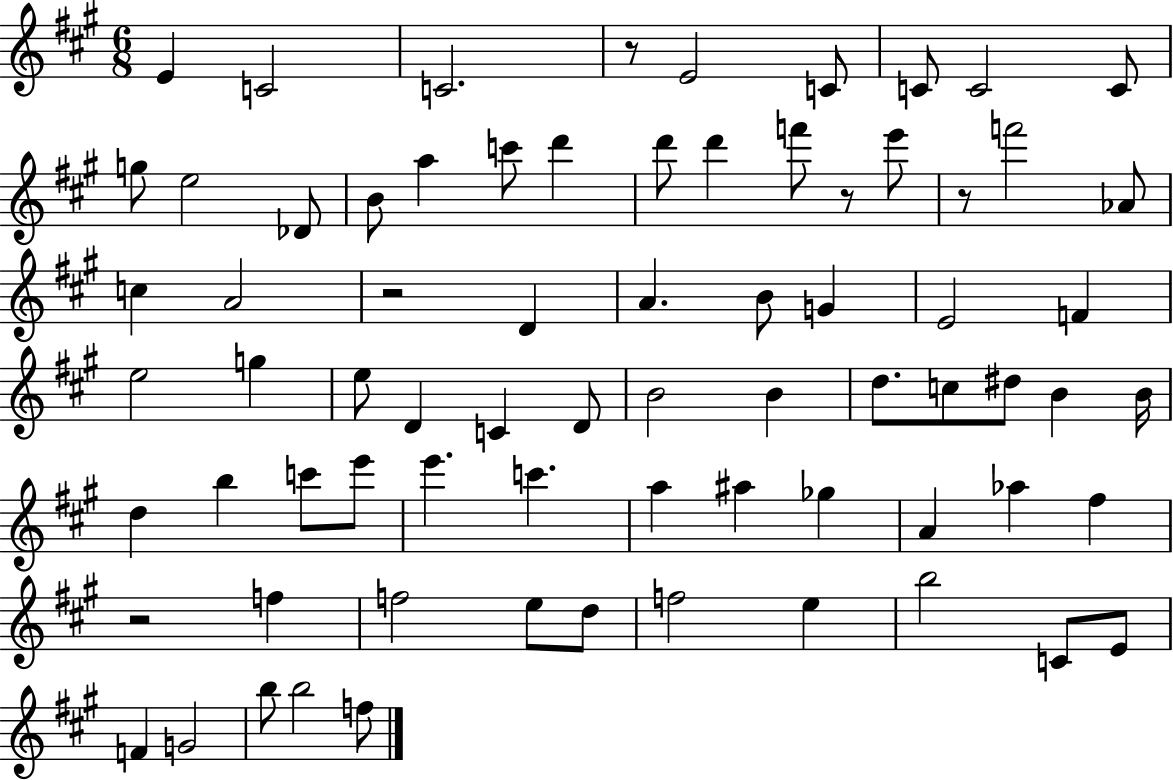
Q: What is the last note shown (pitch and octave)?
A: F5